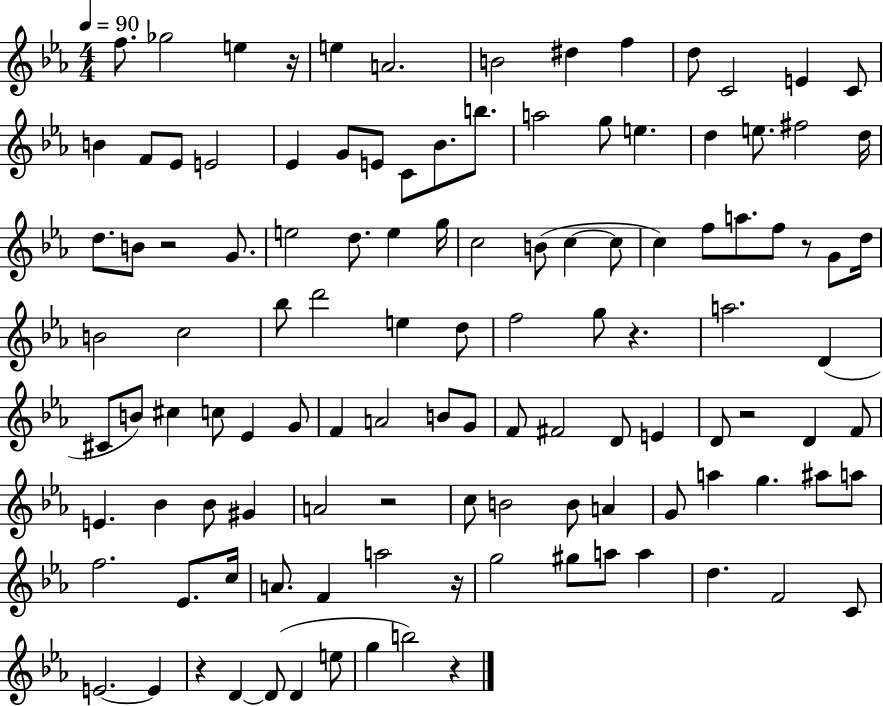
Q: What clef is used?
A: treble